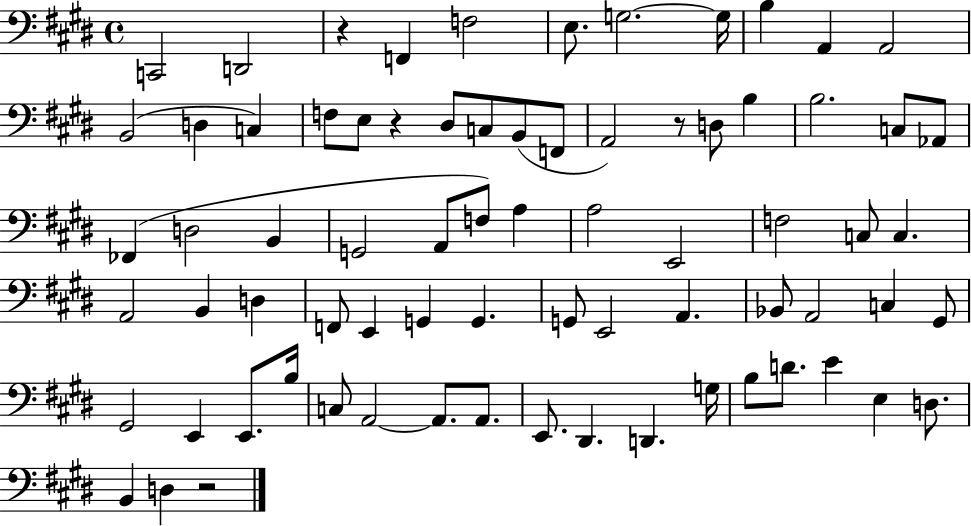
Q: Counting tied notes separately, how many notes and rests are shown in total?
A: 74